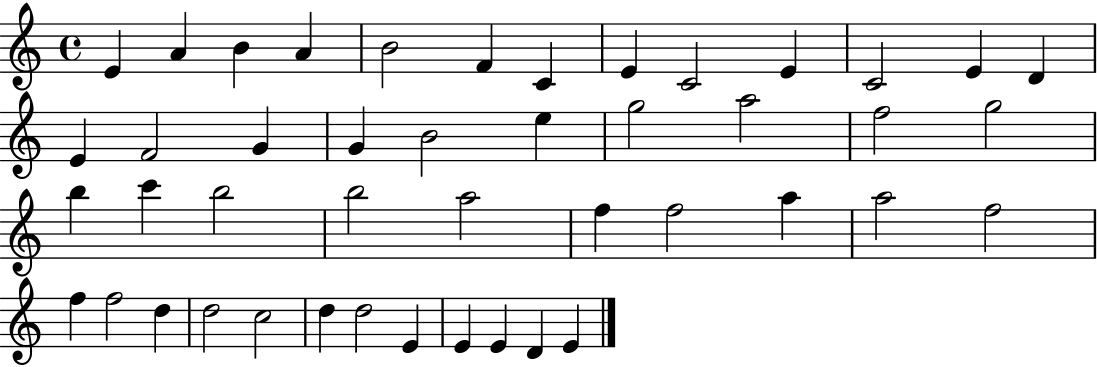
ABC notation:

X:1
T:
M:C
L:1/8
K:C
E2 A2 B2 A2 | B4 F2 C2 | E2 C4 E2 | C4 E2 D2 |
E2 F4 G2 | G2 B4 e2 | g4 a4 | f4 g4 |
b2 c'2 b4 | b4 a4 | f2 f4 a2 | a4 f4 |
f2 f4 d2 | d4 c4 | d2 d4 E2 | E2 E2 D2 E2 |]